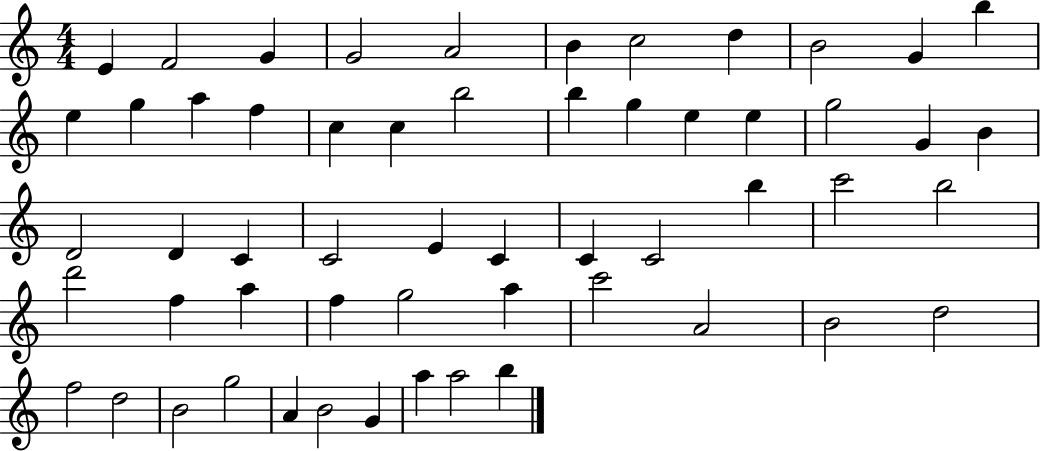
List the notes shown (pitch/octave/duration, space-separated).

E4/q F4/h G4/q G4/h A4/h B4/q C5/h D5/q B4/h G4/q B5/q E5/q G5/q A5/q F5/q C5/q C5/q B5/h B5/q G5/q E5/q E5/q G5/h G4/q B4/q D4/h D4/q C4/q C4/h E4/q C4/q C4/q C4/h B5/q C6/h B5/h D6/h F5/q A5/q F5/q G5/h A5/q C6/h A4/h B4/h D5/h F5/h D5/h B4/h G5/h A4/q B4/h G4/q A5/q A5/h B5/q